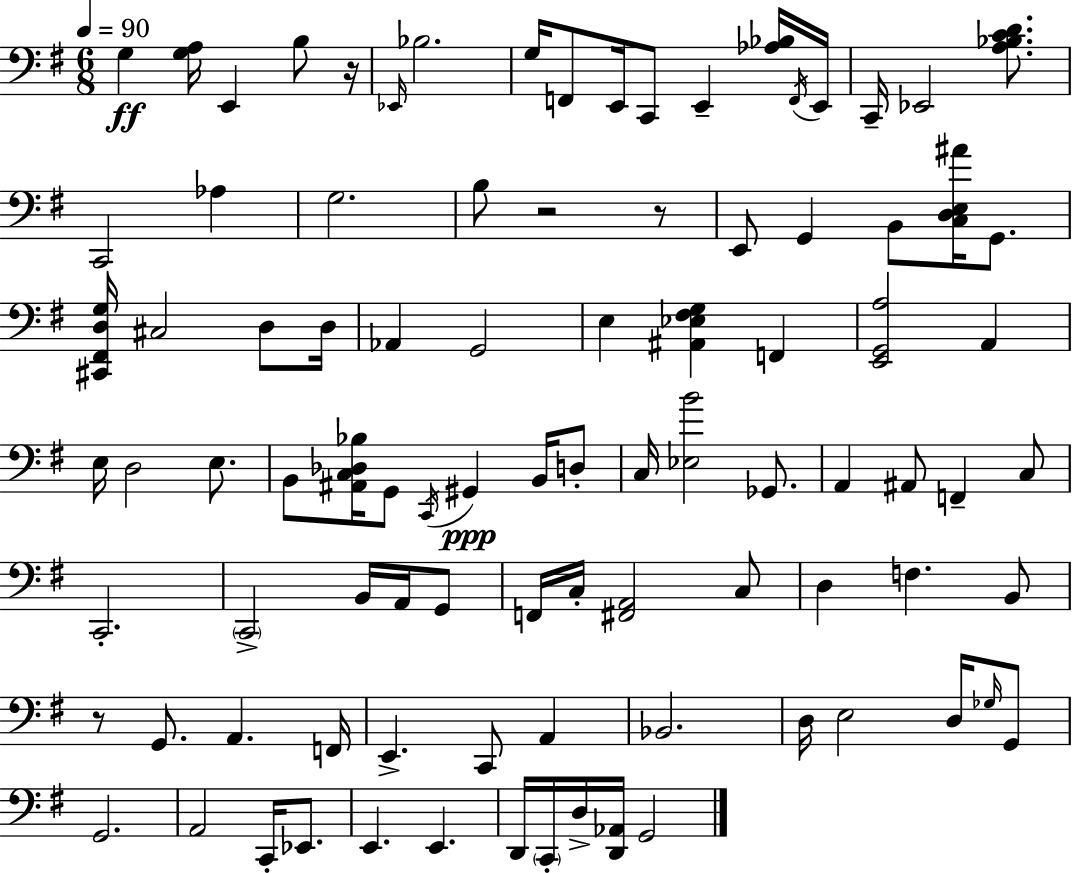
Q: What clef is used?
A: bass